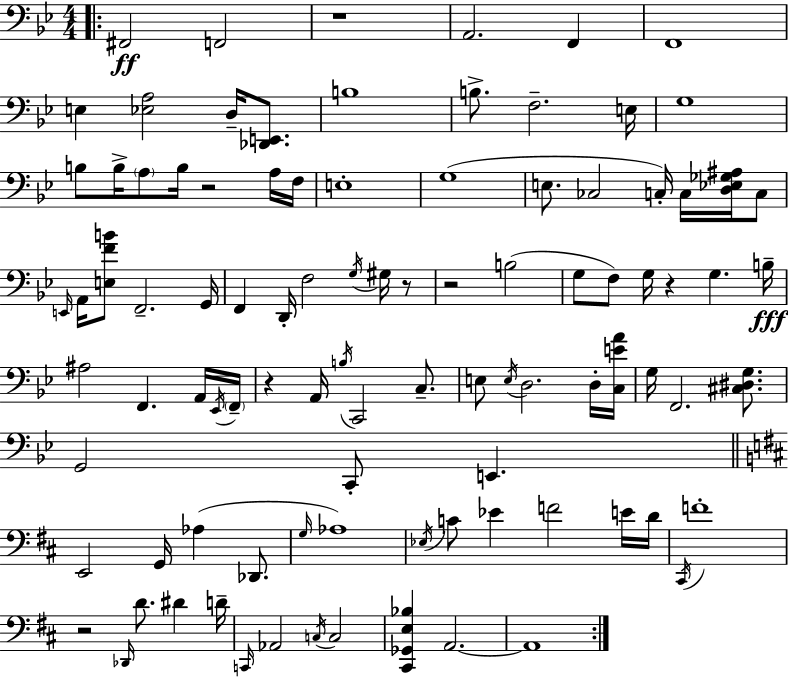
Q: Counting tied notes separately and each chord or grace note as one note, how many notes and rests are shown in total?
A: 96